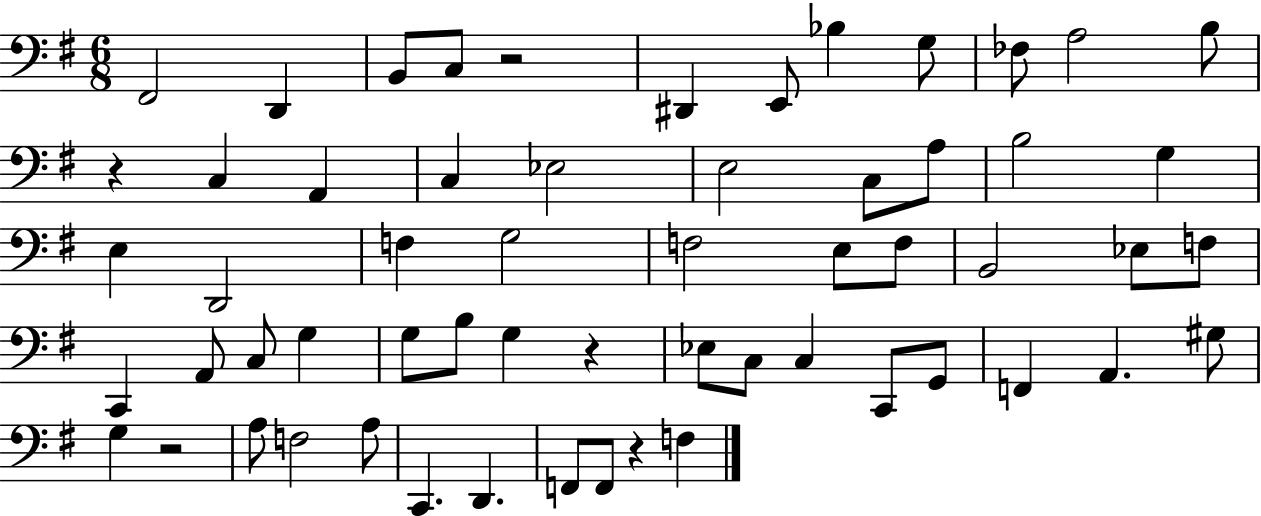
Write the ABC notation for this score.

X:1
T:
M:6/8
L:1/8
K:G clef=bass
F,,4 D,,2 | B,, C, z4 | ^D,,2 E,, _B,2 G, | _F, A,4 B, |
z2 C,2 A,,2 | C,2 _E,4 | E,4 C, A, | B,4 G,2 |
E,2 D,,4 | =F,2 G,4 | =F,4 E, =F, | B,,4 _E, =F, |
C,,2 A,, C, G,2 | G, B, G,2 z2 | _E, C, C,2 C,, G,, | =F,,2 A,,3 ^G, |
G,2 z4 | A, =F,4 A, | C,,3 D,,3 | =F,, =F,, z2 =F,2 |]